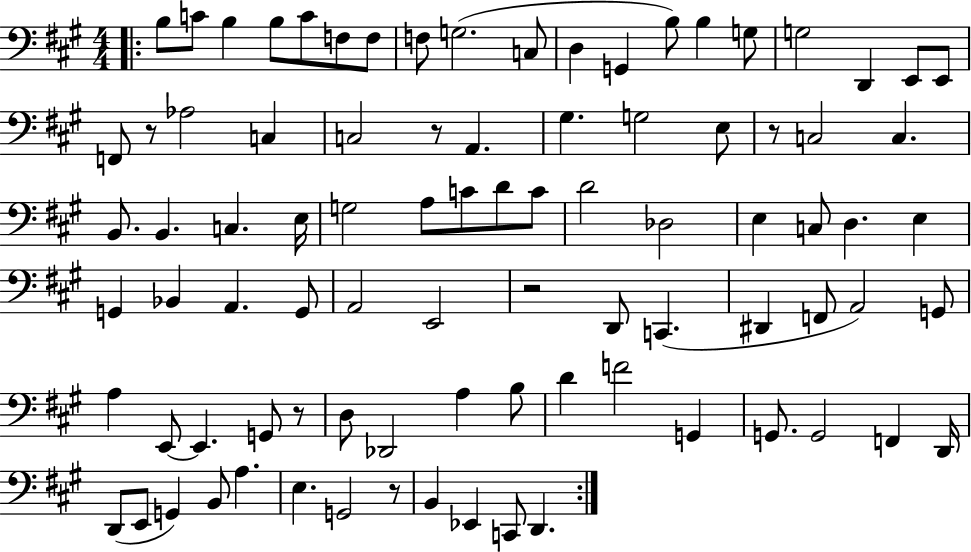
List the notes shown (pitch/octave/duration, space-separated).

B3/e C4/e B3/q B3/e C4/e F3/e F3/e F3/e G3/h. C3/e D3/q G2/q B3/e B3/q G3/e G3/h D2/q E2/e E2/e F2/e R/e Ab3/h C3/q C3/h R/e A2/q. G#3/q. G3/h E3/e R/e C3/h C3/q. B2/e. B2/q. C3/q. E3/s G3/h A3/e C4/e D4/e C4/e D4/h Db3/h E3/q C3/e D3/q. E3/q G2/q Bb2/q A2/q. G2/e A2/h E2/h R/h D2/e C2/q. D#2/q F2/e A2/h G2/e A3/q E2/e E2/q. G2/e R/e D3/e Db2/h A3/q B3/e D4/q F4/h G2/q G2/e. G2/h F2/q D2/s D2/e E2/e G2/q B2/e A3/q. E3/q. G2/h R/e B2/q Eb2/q C2/e D2/q.